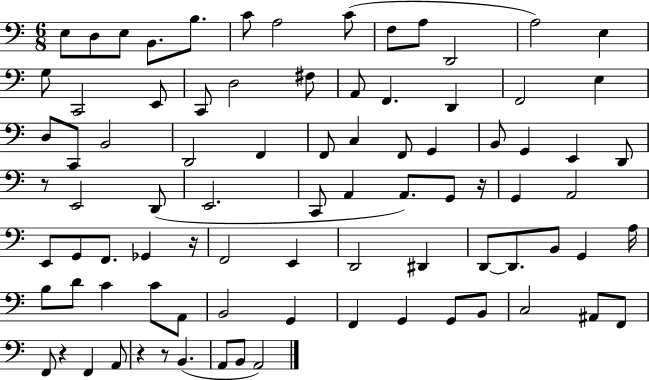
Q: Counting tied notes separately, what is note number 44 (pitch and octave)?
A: G2